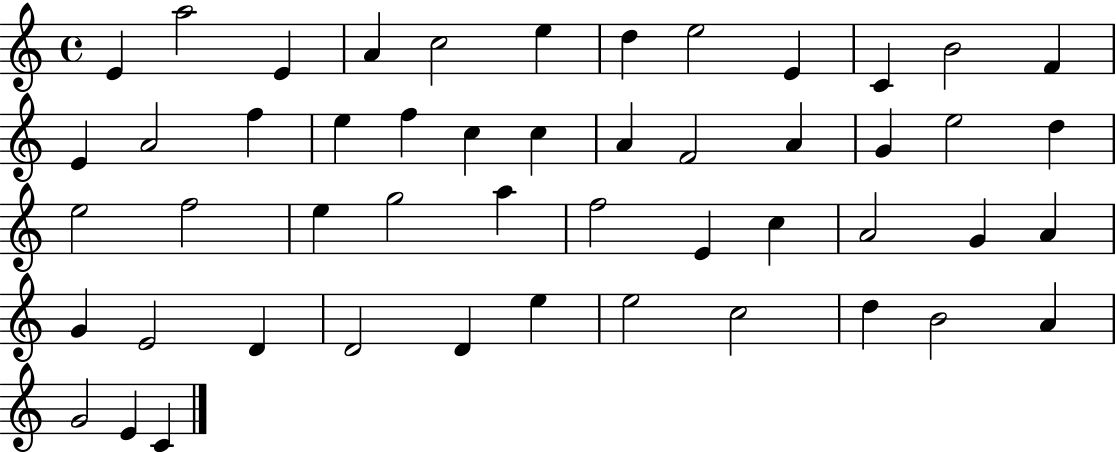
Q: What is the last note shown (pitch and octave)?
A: C4